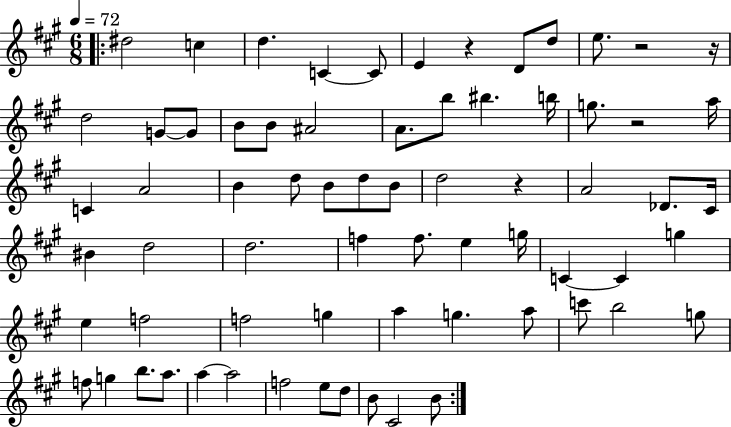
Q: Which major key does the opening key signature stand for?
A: A major